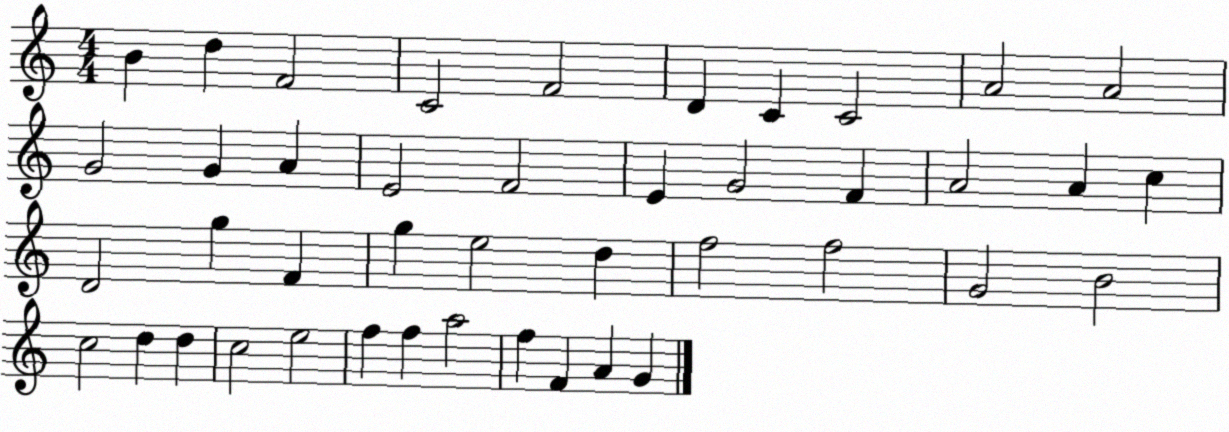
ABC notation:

X:1
T:
M:4/4
L:1/8
K:C
B2 d2 F4 | C4 F4 | D2 C2 C4 | A4 A4 |
G4 G2 A2 | E4 F4 | E2 G4 F2 | A4 A2 c2 |
D4 g2 F2 | g2 e4 d2 | f4 f4 | G4 B4 |
c4 d2 d2 | c4 e4 | f2 f2 a4 | f2 F2 A2 G2 |]